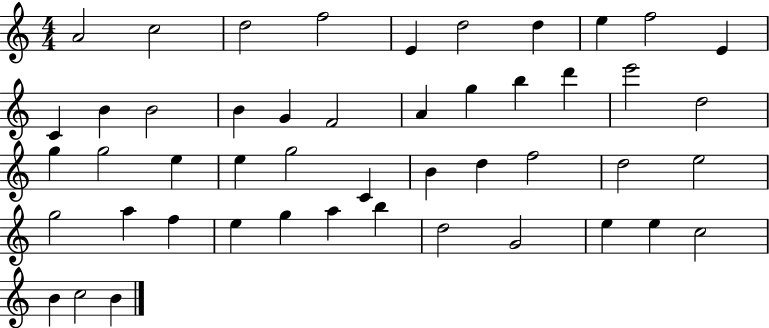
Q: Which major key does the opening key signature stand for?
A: C major